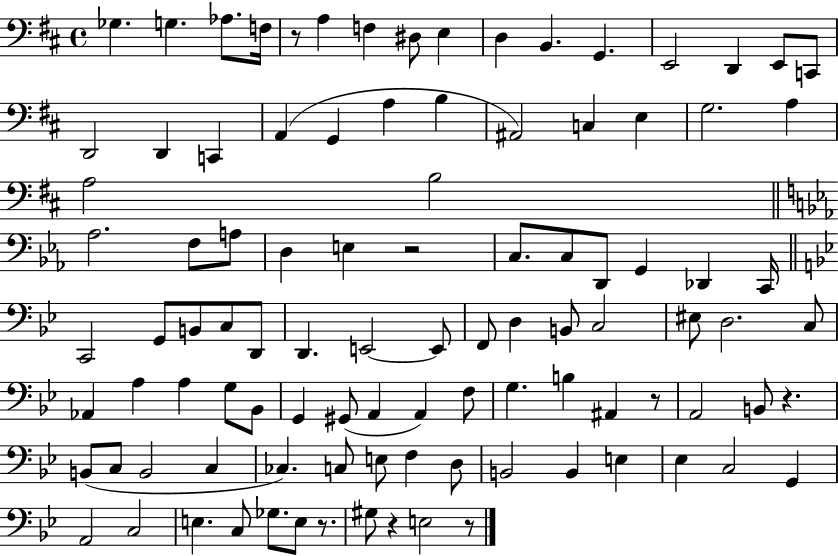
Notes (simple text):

Gb3/q. G3/q. Ab3/e. F3/s R/e A3/q F3/q D#3/e E3/q D3/q B2/q. G2/q. E2/h D2/q E2/e C2/e D2/h D2/q C2/q A2/q G2/q A3/q B3/q A#2/h C3/q E3/q G3/h. A3/q A3/h B3/h Ab3/h. F3/e A3/e D3/q E3/q R/h C3/e. C3/e D2/e G2/q Db2/q C2/s C2/h G2/e B2/e C3/e D2/e D2/q. E2/h E2/e F2/e D3/q B2/e C3/h E#3/e D3/h. C3/e Ab2/q A3/q A3/q G3/e Bb2/e G2/q G#2/e A2/q A2/q F3/e G3/q. B3/q A#2/q R/e A2/h B2/e R/q. B2/e C3/e B2/h C3/q Cb3/q. C3/e E3/e F3/q D3/e B2/h B2/q E3/q Eb3/q C3/h G2/q A2/h C3/h E3/q. C3/e Gb3/e. E3/e R/e. G#3/e R/q E3/h R/e